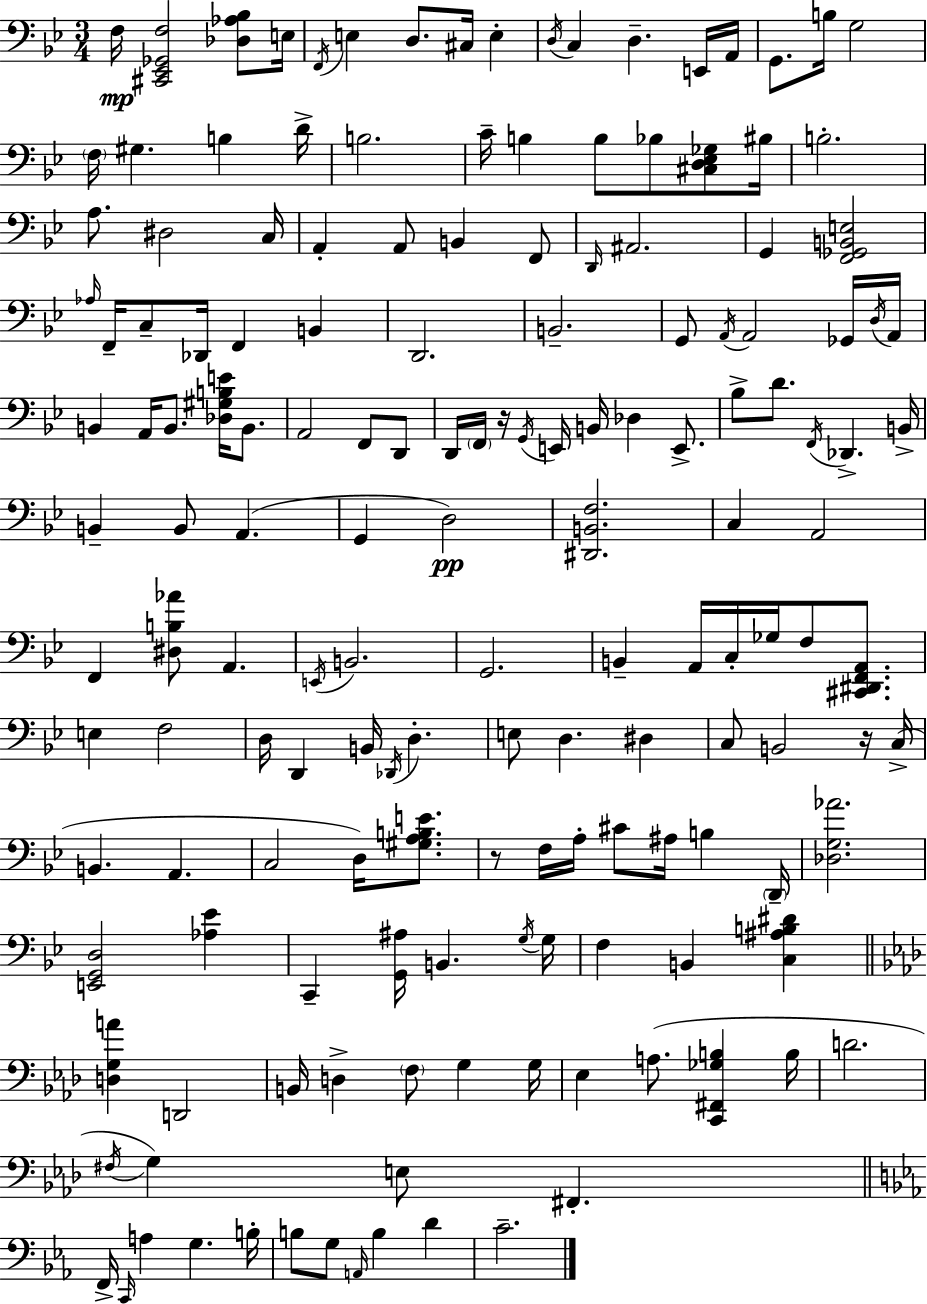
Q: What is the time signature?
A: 3/4